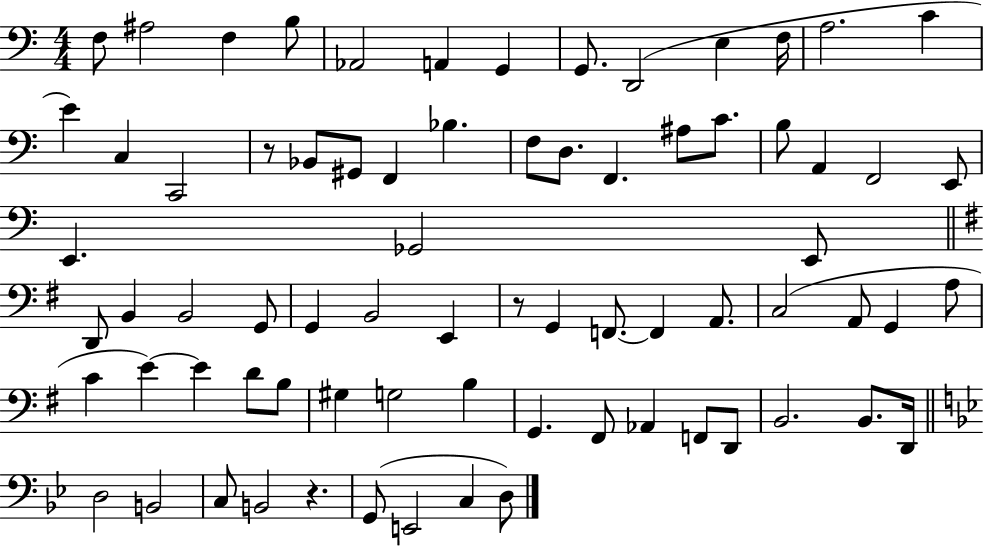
F3/e A#3/h F3/q B3/e Ab2/h A2/q G2/q G2/e. D2/h E3/q F3/s A3/h. C4/q E4/q C3/q C2/h R/e Bb2/e G#2/e F2/q Bb3/q. F3/e D3/e. F2/q. A#3/e C4/e. B3/e A2/q F2/h E2/e E2/q. Gb2/h E2/e D2/e B2/q B2/h G2/e G2/q B2/h E2/q R/e G2/q F2/e. F2/q A2/e. C3/h A2/e G2/q A3/e C4/q E4/q E4/q D4/e B3/e G#3/q G3/h B3/q G2/q. F#2/e Ab2/q F2/e D2/e B2/h. B2/e. D2/s D3/h B2/h C3/e B2/h R/q. G2/e E2/h C3/q D3/e